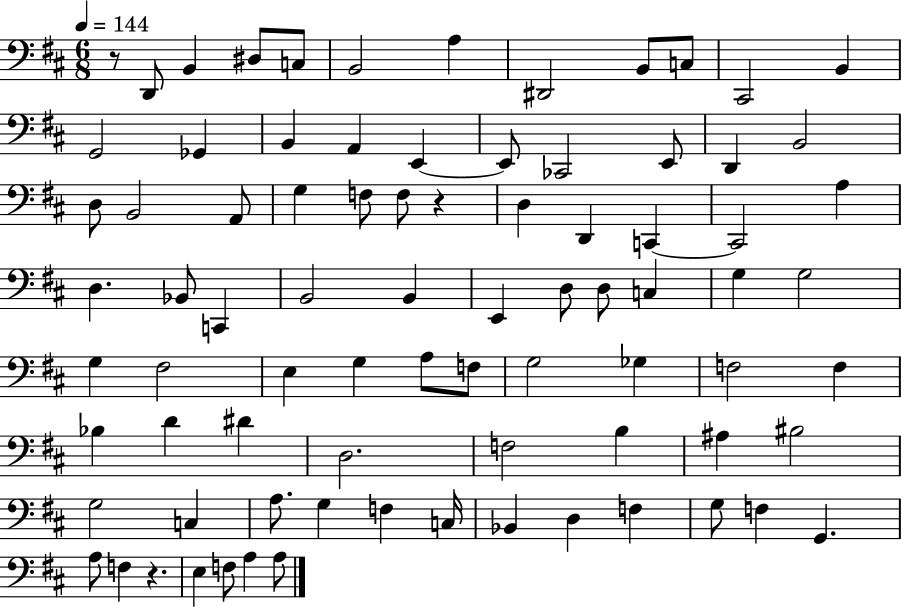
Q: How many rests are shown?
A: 3